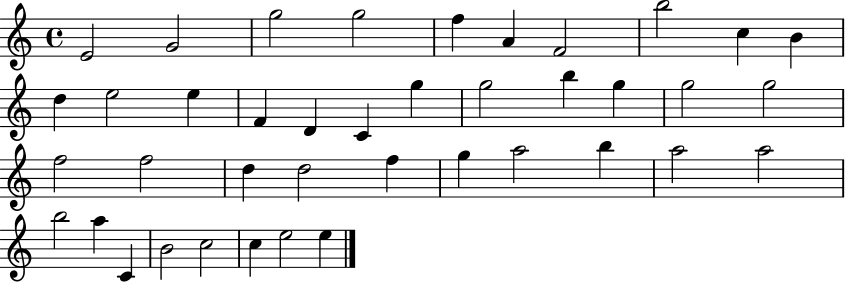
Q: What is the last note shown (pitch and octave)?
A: E5